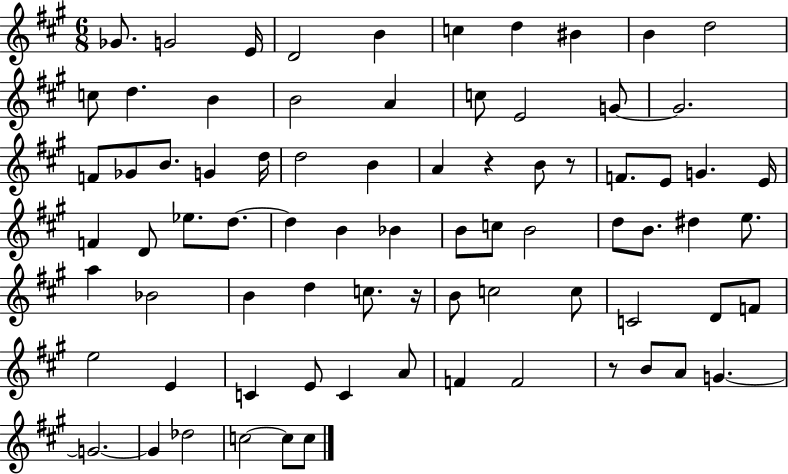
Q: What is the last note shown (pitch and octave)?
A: C5